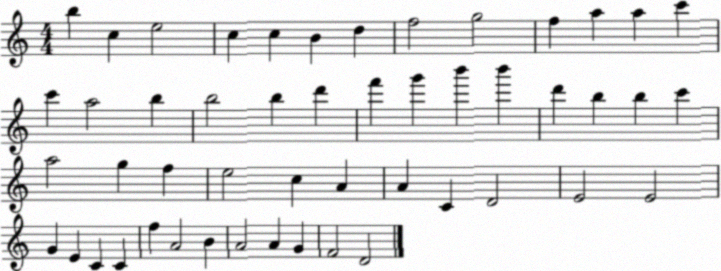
X:1
T:
M:4/4
L:1/8
K:C
b2 c2 e4 | c2 c2 B2 d2 | f4 g4 | f2 a2 a2 c'2 |
c'2 a4 b2 | b4 b2 d'2 | f'2 g'2 b'2 b'2 | d'2 b2 b2 c'2 |
a4 g2 f2 | e4 c2 A2 | A2 C2 D4 | E4 E4 |
G2 E2 C2 C2 | f2 A4 B2 | A4 A2 G2 | F4 D4 |]